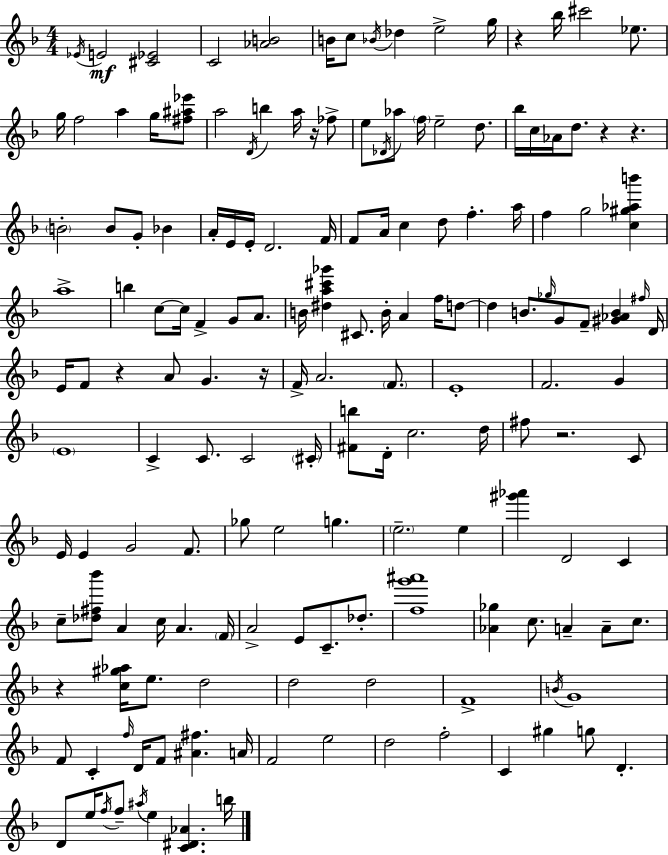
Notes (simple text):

{Eb4/s} E4/h [C#4,Eb4]/h C4/h [Ab4,B4]/h B4/s C5/e {Bb4/s} Db5/q E5/h G5/s R/q Bb5/s C#6/h Eb5/e. G5/s F5/h A5/q G5/s [F#5,A#5,Eb6]/e A5/h {D4/s} B5/q A5/s R/s Fb5/e E5/e {Db4/s} Ab5/e F5/s E5/h D5/e. Bb5/s C5/s Ab4/s D5/e. R/q R/q. B4/h B4/e G4/e Bb4/q A4/s E4/s E4/s D4/h. F4/s F4/e A4/s C5/q D5/e F5/q. A5/s F5/q G5/h [C5,G#5,Ab5,B6]/q A5/w B5/q C5/e C5/s F4/q G4/e A4/e. B4/s [D#5,A5,C#6,Gb6]/q C#4/e. B4/s A4/q F5/s D5/e D5/q B4/e. {Gb5/s} G4/e F4/e [G#4,Ab4,B4]/q {F#5/s} D4/s E4/s F4/e R/q A4/e G4/q. R/s F4/s A4/h. F4/e. E4/w F4/h. G4/q E4/w C4/q C4/e. C4/h C#4/s [F#4,B5]/e D4/s C5/h. D5/s F#5/e R/h. C4/e E4/s E4/q G4/h F4/e. Gb5/e E5/h G5/q. E5/h. E5/q [G#6,Ab6]/q D4/h C4/q C5/e [Db5,F#5,Bb6]/e A4/q C5/s A4/q. F4/s A4/h E4/e C4/e. Db5/e. [F5,G6,A#6]/w [Ab4,Gb5]/q C5/e. A4/q A4/e C5/e. R/q [C5,G#5,Ab5]/s E5/e. D5/h D5/h D5/h F4/w {B4/s} G4/w F4/e C4/q {F5/s} D4/s F4/e [A#4,F#5]/q. A4/s F4/h E5/h D5/h F5/h C4/q G#5/q G5/e D4/q. D4/e E5/s {F5/s} F5/e {A#5/s} E5/q [C4,D#4,Ab4]/q. B5/s